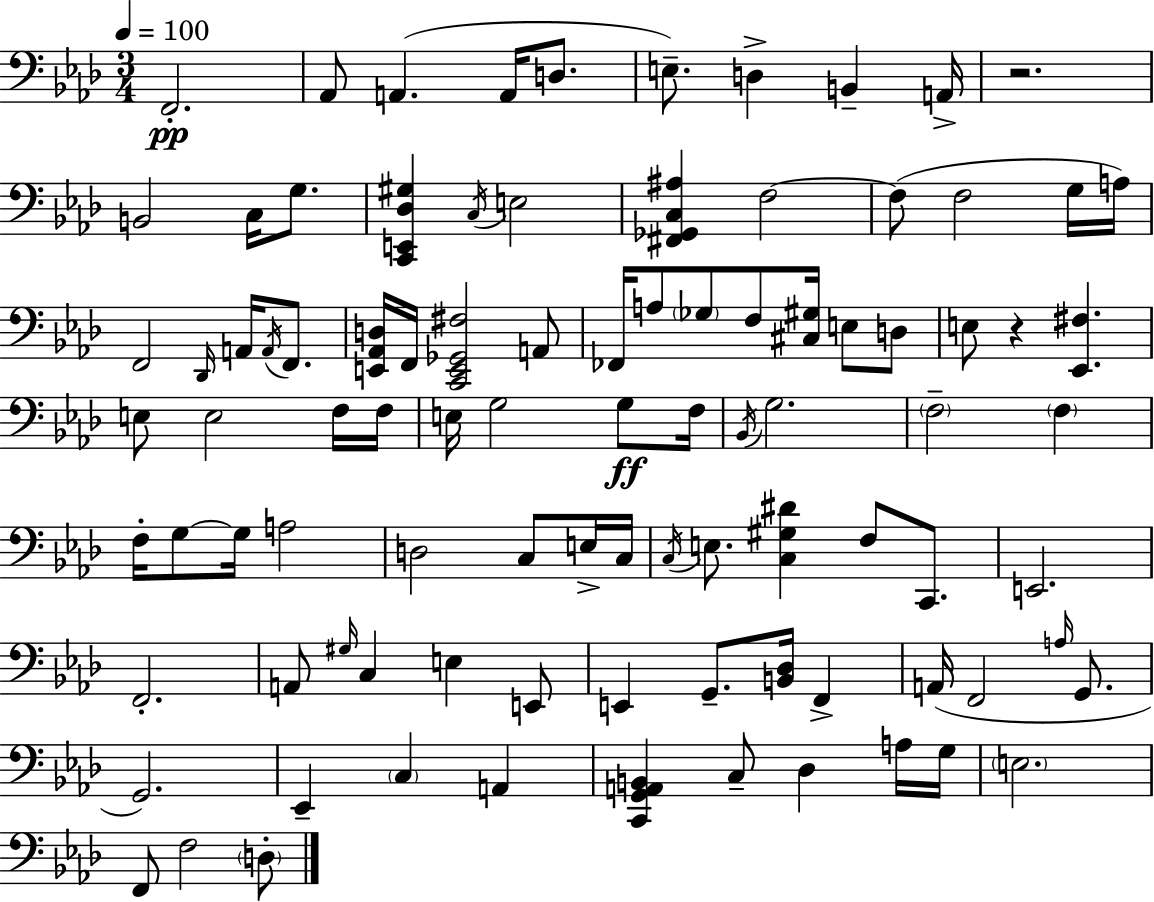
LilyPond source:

{
  \clef bass
  \numericTimeSignature
  \time 3/4
  \key f \minor
  \tempo 4 = 100
  f,2.-.\pp | aes,8 a,4.( a,16 d8. | e8.--) d4-> b,4-- a,16-> | r2. | \break b,2 c16 g8. | <c, e, des gis>4 \acciaccatura { c16 } e2 | <fis, ges, c ais>4 f2~ | f8( f2 g16 a16) | \break f,2 \grace { des,16 } a,16 \acciaccatura { a,16 } f,8. | <e, aes, d>16 f,16 <c, e, ges, fis>2 a,8 | fes,16 a8 \parenthesize ges8 f8 <cis gis>16 e8 d8 | e8 r4 <ees, fis>4. | \break e8 e2 f16 f16 | e16 g2 g8\ff f16 | \acciaccatura { bes,16 } g2. | \parenthesize f2-- \parenthesize f4 | \break f16-. g8~ g16 a2 | d2 c8 e16-> c16 | \acciaccatura { c16 } e8. <c gis dis'>4 f8 c,8. | e,2. | \break f,2.-. | a,8 \grace { gis16 } c4 e4 e,8 | e,4 g,8.-- <b, des>16 f,4-> | a,16( f,2 \grace { a16 } g,8. | \break g,2.) | ees,4-- \parenthesize c4 a,4 | <c, g, a, b,>4 c8-- des4 a16 g16 | \parenthesize e2. | \break f,8 f2 \parenthesize d8-. | \bar "|."
}